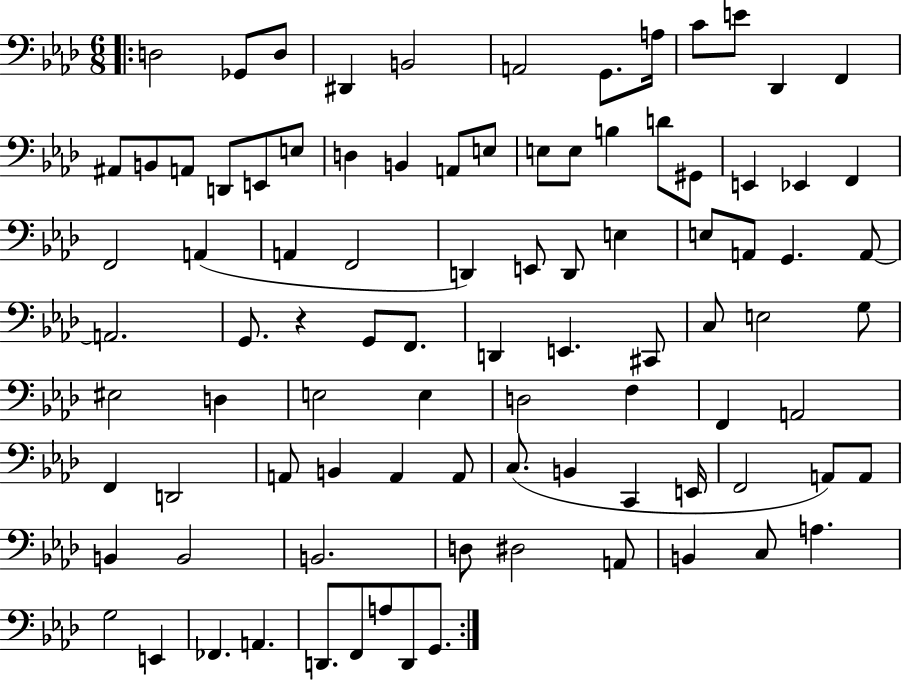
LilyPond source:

{
  \clef bass
  \numericTimeSignature
  \time 6/8
  \key aes \major
  \repeat volta 2 { \bar ".|:" d2 ges,8 d8 | dis,4 b,2 | a,2 g,8. a16 | c'8 e'8 des,4 f,4 | \break ais,8 b,8 a,8 d,8 e,8 e8 | d4 b,4 a,8 e8 | e8 e8 b4 d'8 gis,8 | e,4 ees,4 f,4 | \break f,2 a,4( | a,4 f,2 | d,4) e,8 d,8 e4 | e8 a,8 g,4. a,8~ | \break a,2. | g,8. r4 g,8 f,8. | d,4 e,4. cis,8 | c8 e2 g8 | \break eis2 d4 | e2 e4 | d2 f4 | f,4 a,2 | \break f,4 d,2 | a,8 b,4 a,4 a,8 | c8.( b,4 c,4 e,16 | f,2 a,8) a,8 | \break b,4 b,2 | b,2. | d8 dis2 a,8 | b,4 c8 a4. | \break g2 e,4 | fes,4. a,4. | d,8. f,8 a8 d,8 g,8. | }
}